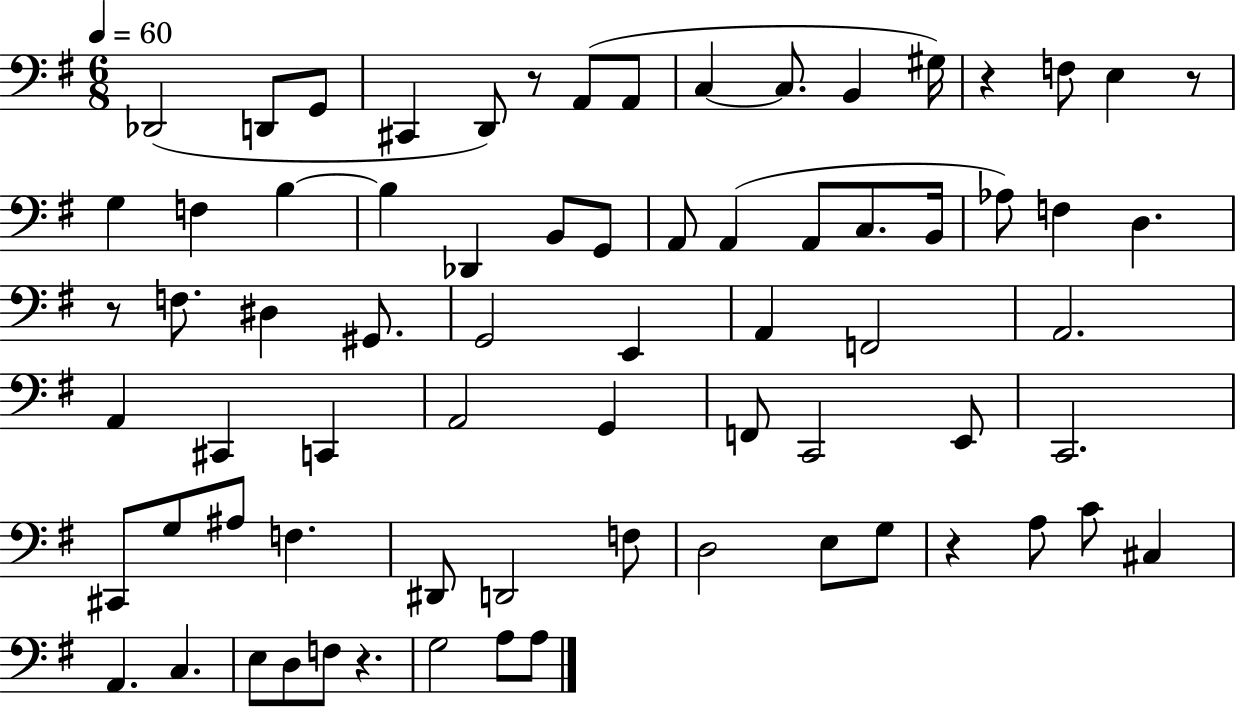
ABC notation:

X:1
T:
M:6/8
L:1/8
Q:1/4=60
K:G clef=bass
(_D,,4 =D,, G,, | ^C,,2 D,,) z (A,, A,, | C,2- C,3/2 B,,2 ^G,/2) | z2 =F, E,2 z |
G,2 =F,2 B,2- | B,2 _D,,2 B,, G,, | A,, (A,,2 A,, C,3/2 B,,/2 | _A,) =F,2 D,3 |
z =F,3/2 ^D,2 ^G,,3/2 | G,,4 E,,2 | A,,2 =F,,4 | A,,6 |
A,,2 ^C,,2 =C,,2 | A,,4 G,,2 | =F,, C,,4 E,, | C,,6 |
^C,, G, ^A, =F,3 | ^D,, =D,,4 =F, | D,4 E, G, | z2 A, C ^C,2 |
A,,3 C,3 | E, D, =F, z3 | G,4 A, A, |]